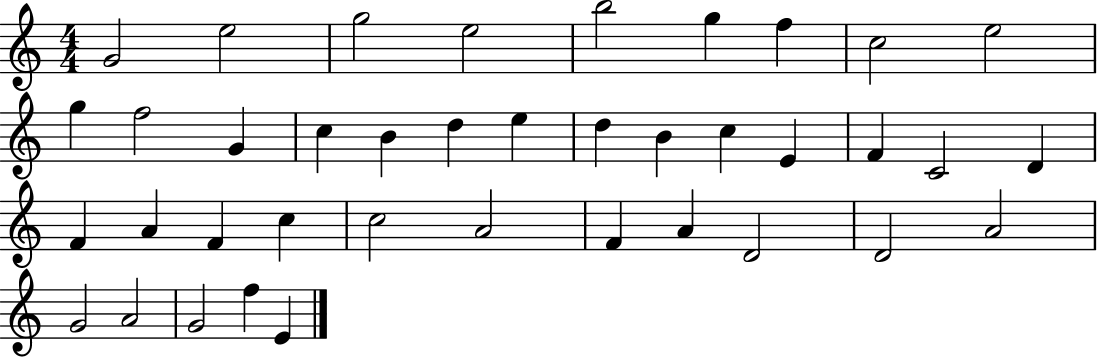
G4/h E5/h G5/h E5/h B5/h G5/q F5/q C5/h E5/h G5/q F5/h G4/q C5/q B4/q D5/q E5/q D5/q B4/q C5/q E4/q F4/q C4/h D4/q F4/q A4/q F4/q C5/q C5/h A4/h F4/q A4/q D4/h D4/h A4/h G4/h A4/h G4/h F5/q E4/q